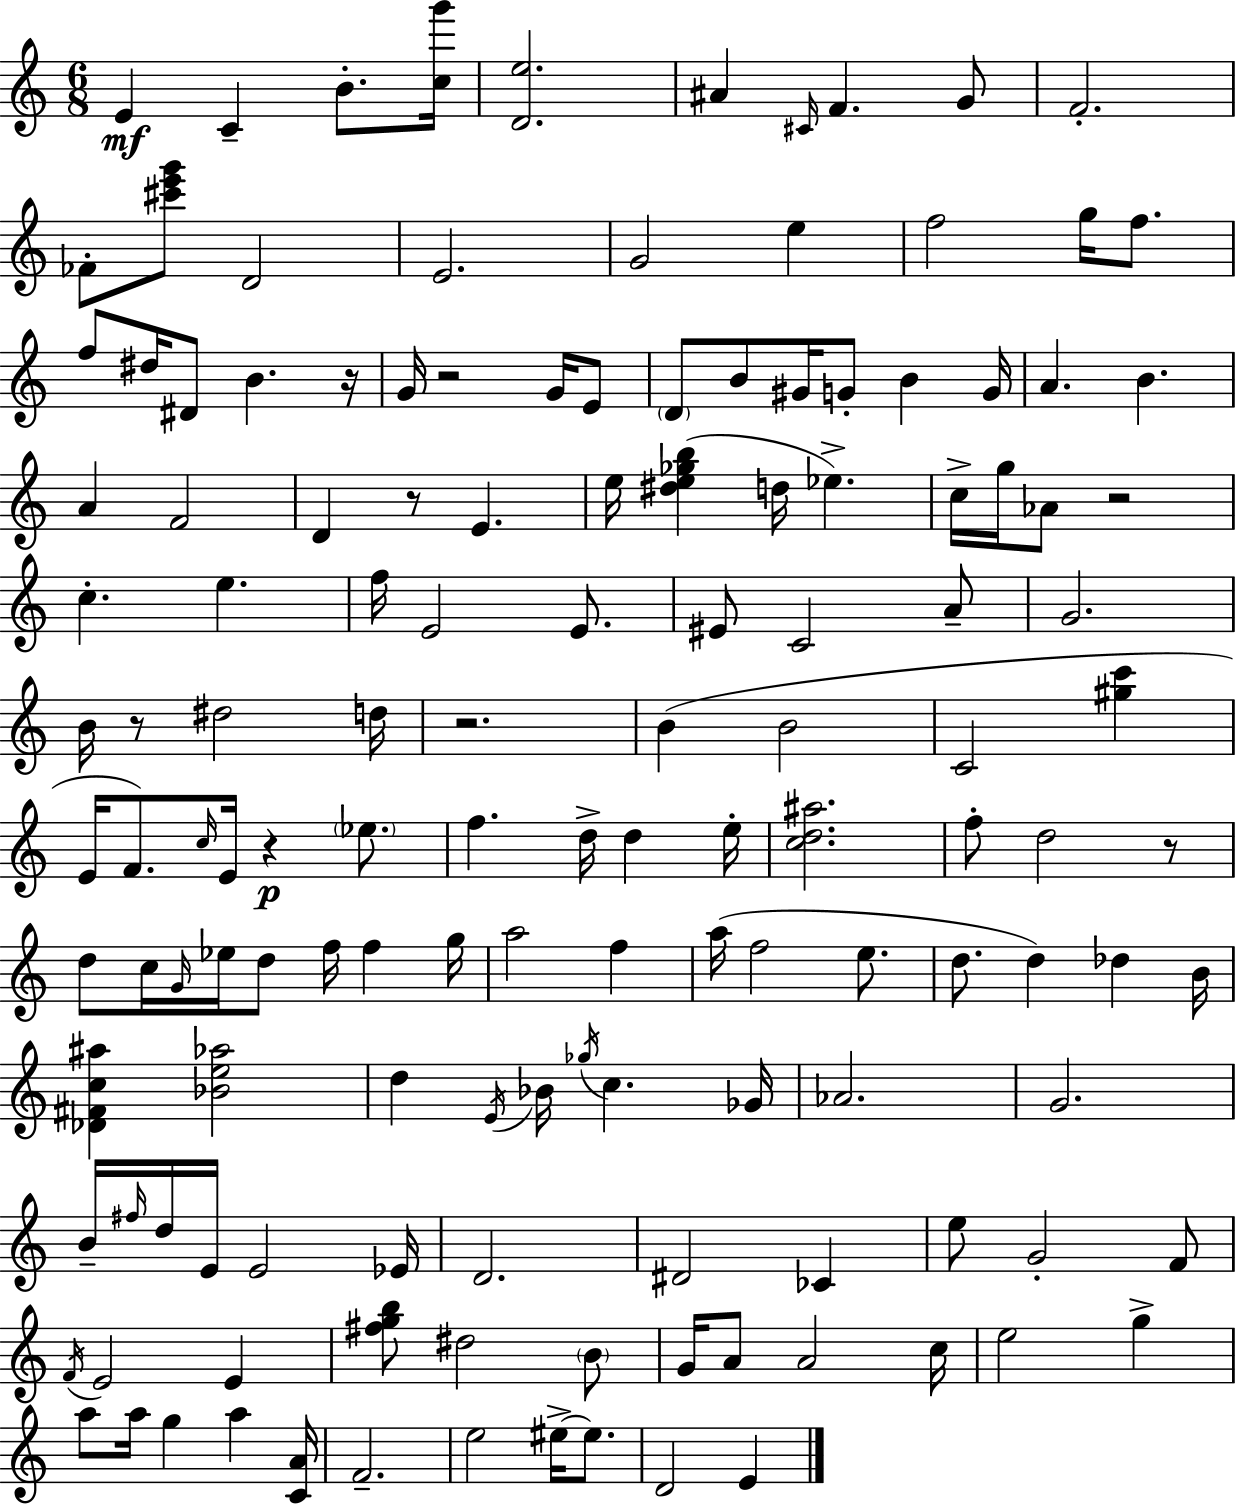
X:1
T:
M:6/8
L:1/8
K:C
!mf!E2 !tenuto!C2 .B3/2 [cg']/2 | [De]6 | ^A2 {^C/2} F3 G | .F6 |
._F [^c'e'g'] D4 | E6 | G4 e2 | f4 g/2 f3/2 |
f ^d/2 ^D B3 z/2 | G/2 z4 G/2 E | D B ^G/2 .=G B2 =G/2 | A3 B3 |
A2 F4 | D2 z E3 | e/2 ([^de_gb]2 =d/2 !accent!_e3) | !accent!c/2 g/2 _A z4 |
.c3 e3 | f/2 E4 E3/2 | ^E C4 !tenuto!A | G6 |
B/2 z ^d4 =d/2 | z6 | (B2 B4 | C4 [^gc']2 |
E/2 F3/2) {c/2} E/2 !p!z2 _e3/2 | f3 !accent!d/2 d2 .e/2 | [cd^a]6 | .f d4 z |
d c/2 {G/2} _e/2 d f/2 f2 g/2 | a4 f2 | (a/2 f4 e3/2 | d3/2 d2) _d2 B/2 |
[_D^Fc^a]2 [_Be_a]4 | d2 {/E/2} _B/2 {/_g/2} c3 _G/2 | _A6 | G6 |
!tenuto!B/2 {^f/2} d/2 E/2 E4 _E/2 | D6 | ^D4 _C2 | e .G4 F |
{/F/2} E4 E2 | [^fgb] ^d4 B | G/2 A A4 c/2 | e4 !accent!g2 |
a a/2 g2 a2 [CA]/2 | !tenuto!F6 | e4 !accent!^e/2- ^e3/2 | D4 E2 |]